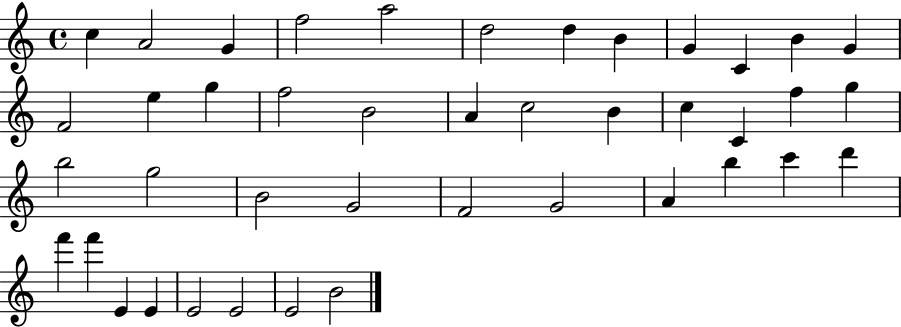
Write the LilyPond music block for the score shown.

{
  \clef treble
  \time 4/4
  \defaultTimeSignature
  \key c \major
  c''4 a'2 g'4 | f''2 a''2 | d''2 d''4 b'4 | g'4 c'4 b'4 g'4 | \break f'2 e''4 g''4 | f''2 b'2 | a'4 c''2 b'4 | c''4 c'4 f''4 g''4 | \break b''2 g''2 | b'2 g'2 | f'2 g'2 | a'4 b''4 c'''4 d'''4 | \break f'''4 f'''4 e'4 e'4 | e'2 e'2 | e'2 b'2 | \bar "|."
}